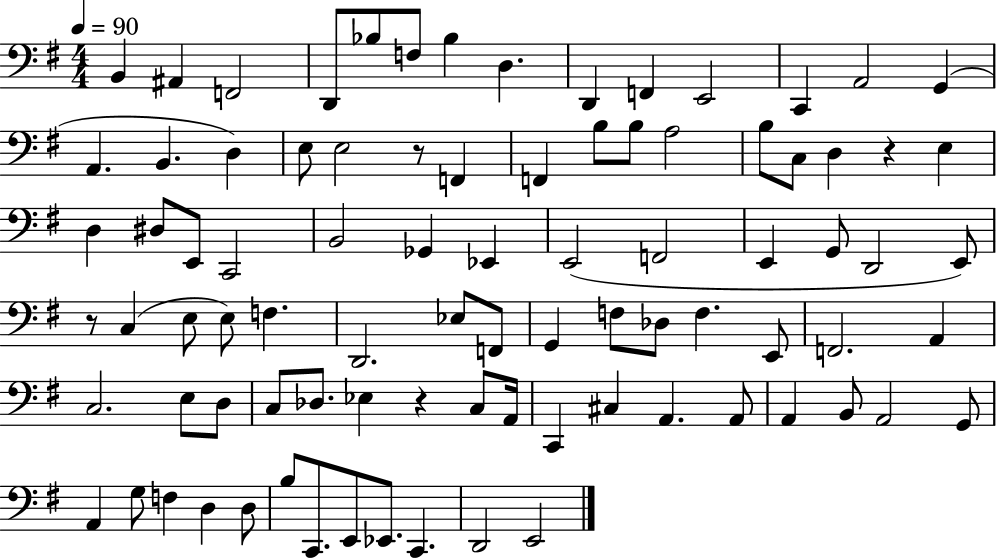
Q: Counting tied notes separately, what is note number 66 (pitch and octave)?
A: A2